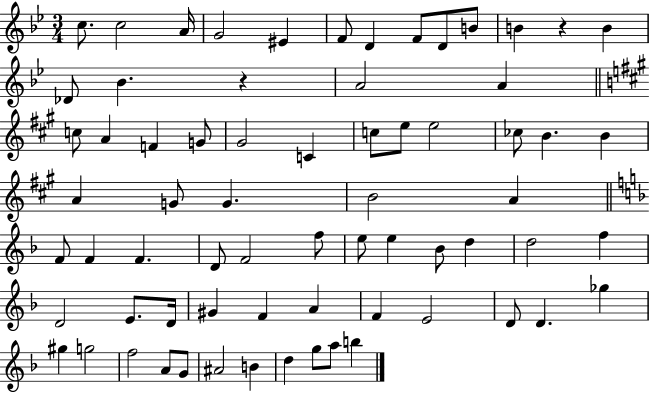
C5/e. C5/h A4/s G4/h E#4/q F4/e D4/q F4/e D4/e B4/e B4/q R/q B4/q Db4/e Bb4/q. R/q A4/h A4/q C5/e A4/q F4/q G4/e G#4/h C4/q C5/e E5/e E5/h Cb5/e B4/q. B4/q A4/q G4/e G4/q. B4/h A4/q F4/e F4/q F4/q. D4/e F4/h F5/e E5/e E5/q Bb4/e D5/q D5/h F5/q D4/h E4/e. D4/s G#4/q F4/q A4/q F4/q E4/h D4/e D4/q. Gb5/q G#5/q G5/h F5/h A4/e G4/e A#4/h B4/q D5/q G5/e A5/e B5/q